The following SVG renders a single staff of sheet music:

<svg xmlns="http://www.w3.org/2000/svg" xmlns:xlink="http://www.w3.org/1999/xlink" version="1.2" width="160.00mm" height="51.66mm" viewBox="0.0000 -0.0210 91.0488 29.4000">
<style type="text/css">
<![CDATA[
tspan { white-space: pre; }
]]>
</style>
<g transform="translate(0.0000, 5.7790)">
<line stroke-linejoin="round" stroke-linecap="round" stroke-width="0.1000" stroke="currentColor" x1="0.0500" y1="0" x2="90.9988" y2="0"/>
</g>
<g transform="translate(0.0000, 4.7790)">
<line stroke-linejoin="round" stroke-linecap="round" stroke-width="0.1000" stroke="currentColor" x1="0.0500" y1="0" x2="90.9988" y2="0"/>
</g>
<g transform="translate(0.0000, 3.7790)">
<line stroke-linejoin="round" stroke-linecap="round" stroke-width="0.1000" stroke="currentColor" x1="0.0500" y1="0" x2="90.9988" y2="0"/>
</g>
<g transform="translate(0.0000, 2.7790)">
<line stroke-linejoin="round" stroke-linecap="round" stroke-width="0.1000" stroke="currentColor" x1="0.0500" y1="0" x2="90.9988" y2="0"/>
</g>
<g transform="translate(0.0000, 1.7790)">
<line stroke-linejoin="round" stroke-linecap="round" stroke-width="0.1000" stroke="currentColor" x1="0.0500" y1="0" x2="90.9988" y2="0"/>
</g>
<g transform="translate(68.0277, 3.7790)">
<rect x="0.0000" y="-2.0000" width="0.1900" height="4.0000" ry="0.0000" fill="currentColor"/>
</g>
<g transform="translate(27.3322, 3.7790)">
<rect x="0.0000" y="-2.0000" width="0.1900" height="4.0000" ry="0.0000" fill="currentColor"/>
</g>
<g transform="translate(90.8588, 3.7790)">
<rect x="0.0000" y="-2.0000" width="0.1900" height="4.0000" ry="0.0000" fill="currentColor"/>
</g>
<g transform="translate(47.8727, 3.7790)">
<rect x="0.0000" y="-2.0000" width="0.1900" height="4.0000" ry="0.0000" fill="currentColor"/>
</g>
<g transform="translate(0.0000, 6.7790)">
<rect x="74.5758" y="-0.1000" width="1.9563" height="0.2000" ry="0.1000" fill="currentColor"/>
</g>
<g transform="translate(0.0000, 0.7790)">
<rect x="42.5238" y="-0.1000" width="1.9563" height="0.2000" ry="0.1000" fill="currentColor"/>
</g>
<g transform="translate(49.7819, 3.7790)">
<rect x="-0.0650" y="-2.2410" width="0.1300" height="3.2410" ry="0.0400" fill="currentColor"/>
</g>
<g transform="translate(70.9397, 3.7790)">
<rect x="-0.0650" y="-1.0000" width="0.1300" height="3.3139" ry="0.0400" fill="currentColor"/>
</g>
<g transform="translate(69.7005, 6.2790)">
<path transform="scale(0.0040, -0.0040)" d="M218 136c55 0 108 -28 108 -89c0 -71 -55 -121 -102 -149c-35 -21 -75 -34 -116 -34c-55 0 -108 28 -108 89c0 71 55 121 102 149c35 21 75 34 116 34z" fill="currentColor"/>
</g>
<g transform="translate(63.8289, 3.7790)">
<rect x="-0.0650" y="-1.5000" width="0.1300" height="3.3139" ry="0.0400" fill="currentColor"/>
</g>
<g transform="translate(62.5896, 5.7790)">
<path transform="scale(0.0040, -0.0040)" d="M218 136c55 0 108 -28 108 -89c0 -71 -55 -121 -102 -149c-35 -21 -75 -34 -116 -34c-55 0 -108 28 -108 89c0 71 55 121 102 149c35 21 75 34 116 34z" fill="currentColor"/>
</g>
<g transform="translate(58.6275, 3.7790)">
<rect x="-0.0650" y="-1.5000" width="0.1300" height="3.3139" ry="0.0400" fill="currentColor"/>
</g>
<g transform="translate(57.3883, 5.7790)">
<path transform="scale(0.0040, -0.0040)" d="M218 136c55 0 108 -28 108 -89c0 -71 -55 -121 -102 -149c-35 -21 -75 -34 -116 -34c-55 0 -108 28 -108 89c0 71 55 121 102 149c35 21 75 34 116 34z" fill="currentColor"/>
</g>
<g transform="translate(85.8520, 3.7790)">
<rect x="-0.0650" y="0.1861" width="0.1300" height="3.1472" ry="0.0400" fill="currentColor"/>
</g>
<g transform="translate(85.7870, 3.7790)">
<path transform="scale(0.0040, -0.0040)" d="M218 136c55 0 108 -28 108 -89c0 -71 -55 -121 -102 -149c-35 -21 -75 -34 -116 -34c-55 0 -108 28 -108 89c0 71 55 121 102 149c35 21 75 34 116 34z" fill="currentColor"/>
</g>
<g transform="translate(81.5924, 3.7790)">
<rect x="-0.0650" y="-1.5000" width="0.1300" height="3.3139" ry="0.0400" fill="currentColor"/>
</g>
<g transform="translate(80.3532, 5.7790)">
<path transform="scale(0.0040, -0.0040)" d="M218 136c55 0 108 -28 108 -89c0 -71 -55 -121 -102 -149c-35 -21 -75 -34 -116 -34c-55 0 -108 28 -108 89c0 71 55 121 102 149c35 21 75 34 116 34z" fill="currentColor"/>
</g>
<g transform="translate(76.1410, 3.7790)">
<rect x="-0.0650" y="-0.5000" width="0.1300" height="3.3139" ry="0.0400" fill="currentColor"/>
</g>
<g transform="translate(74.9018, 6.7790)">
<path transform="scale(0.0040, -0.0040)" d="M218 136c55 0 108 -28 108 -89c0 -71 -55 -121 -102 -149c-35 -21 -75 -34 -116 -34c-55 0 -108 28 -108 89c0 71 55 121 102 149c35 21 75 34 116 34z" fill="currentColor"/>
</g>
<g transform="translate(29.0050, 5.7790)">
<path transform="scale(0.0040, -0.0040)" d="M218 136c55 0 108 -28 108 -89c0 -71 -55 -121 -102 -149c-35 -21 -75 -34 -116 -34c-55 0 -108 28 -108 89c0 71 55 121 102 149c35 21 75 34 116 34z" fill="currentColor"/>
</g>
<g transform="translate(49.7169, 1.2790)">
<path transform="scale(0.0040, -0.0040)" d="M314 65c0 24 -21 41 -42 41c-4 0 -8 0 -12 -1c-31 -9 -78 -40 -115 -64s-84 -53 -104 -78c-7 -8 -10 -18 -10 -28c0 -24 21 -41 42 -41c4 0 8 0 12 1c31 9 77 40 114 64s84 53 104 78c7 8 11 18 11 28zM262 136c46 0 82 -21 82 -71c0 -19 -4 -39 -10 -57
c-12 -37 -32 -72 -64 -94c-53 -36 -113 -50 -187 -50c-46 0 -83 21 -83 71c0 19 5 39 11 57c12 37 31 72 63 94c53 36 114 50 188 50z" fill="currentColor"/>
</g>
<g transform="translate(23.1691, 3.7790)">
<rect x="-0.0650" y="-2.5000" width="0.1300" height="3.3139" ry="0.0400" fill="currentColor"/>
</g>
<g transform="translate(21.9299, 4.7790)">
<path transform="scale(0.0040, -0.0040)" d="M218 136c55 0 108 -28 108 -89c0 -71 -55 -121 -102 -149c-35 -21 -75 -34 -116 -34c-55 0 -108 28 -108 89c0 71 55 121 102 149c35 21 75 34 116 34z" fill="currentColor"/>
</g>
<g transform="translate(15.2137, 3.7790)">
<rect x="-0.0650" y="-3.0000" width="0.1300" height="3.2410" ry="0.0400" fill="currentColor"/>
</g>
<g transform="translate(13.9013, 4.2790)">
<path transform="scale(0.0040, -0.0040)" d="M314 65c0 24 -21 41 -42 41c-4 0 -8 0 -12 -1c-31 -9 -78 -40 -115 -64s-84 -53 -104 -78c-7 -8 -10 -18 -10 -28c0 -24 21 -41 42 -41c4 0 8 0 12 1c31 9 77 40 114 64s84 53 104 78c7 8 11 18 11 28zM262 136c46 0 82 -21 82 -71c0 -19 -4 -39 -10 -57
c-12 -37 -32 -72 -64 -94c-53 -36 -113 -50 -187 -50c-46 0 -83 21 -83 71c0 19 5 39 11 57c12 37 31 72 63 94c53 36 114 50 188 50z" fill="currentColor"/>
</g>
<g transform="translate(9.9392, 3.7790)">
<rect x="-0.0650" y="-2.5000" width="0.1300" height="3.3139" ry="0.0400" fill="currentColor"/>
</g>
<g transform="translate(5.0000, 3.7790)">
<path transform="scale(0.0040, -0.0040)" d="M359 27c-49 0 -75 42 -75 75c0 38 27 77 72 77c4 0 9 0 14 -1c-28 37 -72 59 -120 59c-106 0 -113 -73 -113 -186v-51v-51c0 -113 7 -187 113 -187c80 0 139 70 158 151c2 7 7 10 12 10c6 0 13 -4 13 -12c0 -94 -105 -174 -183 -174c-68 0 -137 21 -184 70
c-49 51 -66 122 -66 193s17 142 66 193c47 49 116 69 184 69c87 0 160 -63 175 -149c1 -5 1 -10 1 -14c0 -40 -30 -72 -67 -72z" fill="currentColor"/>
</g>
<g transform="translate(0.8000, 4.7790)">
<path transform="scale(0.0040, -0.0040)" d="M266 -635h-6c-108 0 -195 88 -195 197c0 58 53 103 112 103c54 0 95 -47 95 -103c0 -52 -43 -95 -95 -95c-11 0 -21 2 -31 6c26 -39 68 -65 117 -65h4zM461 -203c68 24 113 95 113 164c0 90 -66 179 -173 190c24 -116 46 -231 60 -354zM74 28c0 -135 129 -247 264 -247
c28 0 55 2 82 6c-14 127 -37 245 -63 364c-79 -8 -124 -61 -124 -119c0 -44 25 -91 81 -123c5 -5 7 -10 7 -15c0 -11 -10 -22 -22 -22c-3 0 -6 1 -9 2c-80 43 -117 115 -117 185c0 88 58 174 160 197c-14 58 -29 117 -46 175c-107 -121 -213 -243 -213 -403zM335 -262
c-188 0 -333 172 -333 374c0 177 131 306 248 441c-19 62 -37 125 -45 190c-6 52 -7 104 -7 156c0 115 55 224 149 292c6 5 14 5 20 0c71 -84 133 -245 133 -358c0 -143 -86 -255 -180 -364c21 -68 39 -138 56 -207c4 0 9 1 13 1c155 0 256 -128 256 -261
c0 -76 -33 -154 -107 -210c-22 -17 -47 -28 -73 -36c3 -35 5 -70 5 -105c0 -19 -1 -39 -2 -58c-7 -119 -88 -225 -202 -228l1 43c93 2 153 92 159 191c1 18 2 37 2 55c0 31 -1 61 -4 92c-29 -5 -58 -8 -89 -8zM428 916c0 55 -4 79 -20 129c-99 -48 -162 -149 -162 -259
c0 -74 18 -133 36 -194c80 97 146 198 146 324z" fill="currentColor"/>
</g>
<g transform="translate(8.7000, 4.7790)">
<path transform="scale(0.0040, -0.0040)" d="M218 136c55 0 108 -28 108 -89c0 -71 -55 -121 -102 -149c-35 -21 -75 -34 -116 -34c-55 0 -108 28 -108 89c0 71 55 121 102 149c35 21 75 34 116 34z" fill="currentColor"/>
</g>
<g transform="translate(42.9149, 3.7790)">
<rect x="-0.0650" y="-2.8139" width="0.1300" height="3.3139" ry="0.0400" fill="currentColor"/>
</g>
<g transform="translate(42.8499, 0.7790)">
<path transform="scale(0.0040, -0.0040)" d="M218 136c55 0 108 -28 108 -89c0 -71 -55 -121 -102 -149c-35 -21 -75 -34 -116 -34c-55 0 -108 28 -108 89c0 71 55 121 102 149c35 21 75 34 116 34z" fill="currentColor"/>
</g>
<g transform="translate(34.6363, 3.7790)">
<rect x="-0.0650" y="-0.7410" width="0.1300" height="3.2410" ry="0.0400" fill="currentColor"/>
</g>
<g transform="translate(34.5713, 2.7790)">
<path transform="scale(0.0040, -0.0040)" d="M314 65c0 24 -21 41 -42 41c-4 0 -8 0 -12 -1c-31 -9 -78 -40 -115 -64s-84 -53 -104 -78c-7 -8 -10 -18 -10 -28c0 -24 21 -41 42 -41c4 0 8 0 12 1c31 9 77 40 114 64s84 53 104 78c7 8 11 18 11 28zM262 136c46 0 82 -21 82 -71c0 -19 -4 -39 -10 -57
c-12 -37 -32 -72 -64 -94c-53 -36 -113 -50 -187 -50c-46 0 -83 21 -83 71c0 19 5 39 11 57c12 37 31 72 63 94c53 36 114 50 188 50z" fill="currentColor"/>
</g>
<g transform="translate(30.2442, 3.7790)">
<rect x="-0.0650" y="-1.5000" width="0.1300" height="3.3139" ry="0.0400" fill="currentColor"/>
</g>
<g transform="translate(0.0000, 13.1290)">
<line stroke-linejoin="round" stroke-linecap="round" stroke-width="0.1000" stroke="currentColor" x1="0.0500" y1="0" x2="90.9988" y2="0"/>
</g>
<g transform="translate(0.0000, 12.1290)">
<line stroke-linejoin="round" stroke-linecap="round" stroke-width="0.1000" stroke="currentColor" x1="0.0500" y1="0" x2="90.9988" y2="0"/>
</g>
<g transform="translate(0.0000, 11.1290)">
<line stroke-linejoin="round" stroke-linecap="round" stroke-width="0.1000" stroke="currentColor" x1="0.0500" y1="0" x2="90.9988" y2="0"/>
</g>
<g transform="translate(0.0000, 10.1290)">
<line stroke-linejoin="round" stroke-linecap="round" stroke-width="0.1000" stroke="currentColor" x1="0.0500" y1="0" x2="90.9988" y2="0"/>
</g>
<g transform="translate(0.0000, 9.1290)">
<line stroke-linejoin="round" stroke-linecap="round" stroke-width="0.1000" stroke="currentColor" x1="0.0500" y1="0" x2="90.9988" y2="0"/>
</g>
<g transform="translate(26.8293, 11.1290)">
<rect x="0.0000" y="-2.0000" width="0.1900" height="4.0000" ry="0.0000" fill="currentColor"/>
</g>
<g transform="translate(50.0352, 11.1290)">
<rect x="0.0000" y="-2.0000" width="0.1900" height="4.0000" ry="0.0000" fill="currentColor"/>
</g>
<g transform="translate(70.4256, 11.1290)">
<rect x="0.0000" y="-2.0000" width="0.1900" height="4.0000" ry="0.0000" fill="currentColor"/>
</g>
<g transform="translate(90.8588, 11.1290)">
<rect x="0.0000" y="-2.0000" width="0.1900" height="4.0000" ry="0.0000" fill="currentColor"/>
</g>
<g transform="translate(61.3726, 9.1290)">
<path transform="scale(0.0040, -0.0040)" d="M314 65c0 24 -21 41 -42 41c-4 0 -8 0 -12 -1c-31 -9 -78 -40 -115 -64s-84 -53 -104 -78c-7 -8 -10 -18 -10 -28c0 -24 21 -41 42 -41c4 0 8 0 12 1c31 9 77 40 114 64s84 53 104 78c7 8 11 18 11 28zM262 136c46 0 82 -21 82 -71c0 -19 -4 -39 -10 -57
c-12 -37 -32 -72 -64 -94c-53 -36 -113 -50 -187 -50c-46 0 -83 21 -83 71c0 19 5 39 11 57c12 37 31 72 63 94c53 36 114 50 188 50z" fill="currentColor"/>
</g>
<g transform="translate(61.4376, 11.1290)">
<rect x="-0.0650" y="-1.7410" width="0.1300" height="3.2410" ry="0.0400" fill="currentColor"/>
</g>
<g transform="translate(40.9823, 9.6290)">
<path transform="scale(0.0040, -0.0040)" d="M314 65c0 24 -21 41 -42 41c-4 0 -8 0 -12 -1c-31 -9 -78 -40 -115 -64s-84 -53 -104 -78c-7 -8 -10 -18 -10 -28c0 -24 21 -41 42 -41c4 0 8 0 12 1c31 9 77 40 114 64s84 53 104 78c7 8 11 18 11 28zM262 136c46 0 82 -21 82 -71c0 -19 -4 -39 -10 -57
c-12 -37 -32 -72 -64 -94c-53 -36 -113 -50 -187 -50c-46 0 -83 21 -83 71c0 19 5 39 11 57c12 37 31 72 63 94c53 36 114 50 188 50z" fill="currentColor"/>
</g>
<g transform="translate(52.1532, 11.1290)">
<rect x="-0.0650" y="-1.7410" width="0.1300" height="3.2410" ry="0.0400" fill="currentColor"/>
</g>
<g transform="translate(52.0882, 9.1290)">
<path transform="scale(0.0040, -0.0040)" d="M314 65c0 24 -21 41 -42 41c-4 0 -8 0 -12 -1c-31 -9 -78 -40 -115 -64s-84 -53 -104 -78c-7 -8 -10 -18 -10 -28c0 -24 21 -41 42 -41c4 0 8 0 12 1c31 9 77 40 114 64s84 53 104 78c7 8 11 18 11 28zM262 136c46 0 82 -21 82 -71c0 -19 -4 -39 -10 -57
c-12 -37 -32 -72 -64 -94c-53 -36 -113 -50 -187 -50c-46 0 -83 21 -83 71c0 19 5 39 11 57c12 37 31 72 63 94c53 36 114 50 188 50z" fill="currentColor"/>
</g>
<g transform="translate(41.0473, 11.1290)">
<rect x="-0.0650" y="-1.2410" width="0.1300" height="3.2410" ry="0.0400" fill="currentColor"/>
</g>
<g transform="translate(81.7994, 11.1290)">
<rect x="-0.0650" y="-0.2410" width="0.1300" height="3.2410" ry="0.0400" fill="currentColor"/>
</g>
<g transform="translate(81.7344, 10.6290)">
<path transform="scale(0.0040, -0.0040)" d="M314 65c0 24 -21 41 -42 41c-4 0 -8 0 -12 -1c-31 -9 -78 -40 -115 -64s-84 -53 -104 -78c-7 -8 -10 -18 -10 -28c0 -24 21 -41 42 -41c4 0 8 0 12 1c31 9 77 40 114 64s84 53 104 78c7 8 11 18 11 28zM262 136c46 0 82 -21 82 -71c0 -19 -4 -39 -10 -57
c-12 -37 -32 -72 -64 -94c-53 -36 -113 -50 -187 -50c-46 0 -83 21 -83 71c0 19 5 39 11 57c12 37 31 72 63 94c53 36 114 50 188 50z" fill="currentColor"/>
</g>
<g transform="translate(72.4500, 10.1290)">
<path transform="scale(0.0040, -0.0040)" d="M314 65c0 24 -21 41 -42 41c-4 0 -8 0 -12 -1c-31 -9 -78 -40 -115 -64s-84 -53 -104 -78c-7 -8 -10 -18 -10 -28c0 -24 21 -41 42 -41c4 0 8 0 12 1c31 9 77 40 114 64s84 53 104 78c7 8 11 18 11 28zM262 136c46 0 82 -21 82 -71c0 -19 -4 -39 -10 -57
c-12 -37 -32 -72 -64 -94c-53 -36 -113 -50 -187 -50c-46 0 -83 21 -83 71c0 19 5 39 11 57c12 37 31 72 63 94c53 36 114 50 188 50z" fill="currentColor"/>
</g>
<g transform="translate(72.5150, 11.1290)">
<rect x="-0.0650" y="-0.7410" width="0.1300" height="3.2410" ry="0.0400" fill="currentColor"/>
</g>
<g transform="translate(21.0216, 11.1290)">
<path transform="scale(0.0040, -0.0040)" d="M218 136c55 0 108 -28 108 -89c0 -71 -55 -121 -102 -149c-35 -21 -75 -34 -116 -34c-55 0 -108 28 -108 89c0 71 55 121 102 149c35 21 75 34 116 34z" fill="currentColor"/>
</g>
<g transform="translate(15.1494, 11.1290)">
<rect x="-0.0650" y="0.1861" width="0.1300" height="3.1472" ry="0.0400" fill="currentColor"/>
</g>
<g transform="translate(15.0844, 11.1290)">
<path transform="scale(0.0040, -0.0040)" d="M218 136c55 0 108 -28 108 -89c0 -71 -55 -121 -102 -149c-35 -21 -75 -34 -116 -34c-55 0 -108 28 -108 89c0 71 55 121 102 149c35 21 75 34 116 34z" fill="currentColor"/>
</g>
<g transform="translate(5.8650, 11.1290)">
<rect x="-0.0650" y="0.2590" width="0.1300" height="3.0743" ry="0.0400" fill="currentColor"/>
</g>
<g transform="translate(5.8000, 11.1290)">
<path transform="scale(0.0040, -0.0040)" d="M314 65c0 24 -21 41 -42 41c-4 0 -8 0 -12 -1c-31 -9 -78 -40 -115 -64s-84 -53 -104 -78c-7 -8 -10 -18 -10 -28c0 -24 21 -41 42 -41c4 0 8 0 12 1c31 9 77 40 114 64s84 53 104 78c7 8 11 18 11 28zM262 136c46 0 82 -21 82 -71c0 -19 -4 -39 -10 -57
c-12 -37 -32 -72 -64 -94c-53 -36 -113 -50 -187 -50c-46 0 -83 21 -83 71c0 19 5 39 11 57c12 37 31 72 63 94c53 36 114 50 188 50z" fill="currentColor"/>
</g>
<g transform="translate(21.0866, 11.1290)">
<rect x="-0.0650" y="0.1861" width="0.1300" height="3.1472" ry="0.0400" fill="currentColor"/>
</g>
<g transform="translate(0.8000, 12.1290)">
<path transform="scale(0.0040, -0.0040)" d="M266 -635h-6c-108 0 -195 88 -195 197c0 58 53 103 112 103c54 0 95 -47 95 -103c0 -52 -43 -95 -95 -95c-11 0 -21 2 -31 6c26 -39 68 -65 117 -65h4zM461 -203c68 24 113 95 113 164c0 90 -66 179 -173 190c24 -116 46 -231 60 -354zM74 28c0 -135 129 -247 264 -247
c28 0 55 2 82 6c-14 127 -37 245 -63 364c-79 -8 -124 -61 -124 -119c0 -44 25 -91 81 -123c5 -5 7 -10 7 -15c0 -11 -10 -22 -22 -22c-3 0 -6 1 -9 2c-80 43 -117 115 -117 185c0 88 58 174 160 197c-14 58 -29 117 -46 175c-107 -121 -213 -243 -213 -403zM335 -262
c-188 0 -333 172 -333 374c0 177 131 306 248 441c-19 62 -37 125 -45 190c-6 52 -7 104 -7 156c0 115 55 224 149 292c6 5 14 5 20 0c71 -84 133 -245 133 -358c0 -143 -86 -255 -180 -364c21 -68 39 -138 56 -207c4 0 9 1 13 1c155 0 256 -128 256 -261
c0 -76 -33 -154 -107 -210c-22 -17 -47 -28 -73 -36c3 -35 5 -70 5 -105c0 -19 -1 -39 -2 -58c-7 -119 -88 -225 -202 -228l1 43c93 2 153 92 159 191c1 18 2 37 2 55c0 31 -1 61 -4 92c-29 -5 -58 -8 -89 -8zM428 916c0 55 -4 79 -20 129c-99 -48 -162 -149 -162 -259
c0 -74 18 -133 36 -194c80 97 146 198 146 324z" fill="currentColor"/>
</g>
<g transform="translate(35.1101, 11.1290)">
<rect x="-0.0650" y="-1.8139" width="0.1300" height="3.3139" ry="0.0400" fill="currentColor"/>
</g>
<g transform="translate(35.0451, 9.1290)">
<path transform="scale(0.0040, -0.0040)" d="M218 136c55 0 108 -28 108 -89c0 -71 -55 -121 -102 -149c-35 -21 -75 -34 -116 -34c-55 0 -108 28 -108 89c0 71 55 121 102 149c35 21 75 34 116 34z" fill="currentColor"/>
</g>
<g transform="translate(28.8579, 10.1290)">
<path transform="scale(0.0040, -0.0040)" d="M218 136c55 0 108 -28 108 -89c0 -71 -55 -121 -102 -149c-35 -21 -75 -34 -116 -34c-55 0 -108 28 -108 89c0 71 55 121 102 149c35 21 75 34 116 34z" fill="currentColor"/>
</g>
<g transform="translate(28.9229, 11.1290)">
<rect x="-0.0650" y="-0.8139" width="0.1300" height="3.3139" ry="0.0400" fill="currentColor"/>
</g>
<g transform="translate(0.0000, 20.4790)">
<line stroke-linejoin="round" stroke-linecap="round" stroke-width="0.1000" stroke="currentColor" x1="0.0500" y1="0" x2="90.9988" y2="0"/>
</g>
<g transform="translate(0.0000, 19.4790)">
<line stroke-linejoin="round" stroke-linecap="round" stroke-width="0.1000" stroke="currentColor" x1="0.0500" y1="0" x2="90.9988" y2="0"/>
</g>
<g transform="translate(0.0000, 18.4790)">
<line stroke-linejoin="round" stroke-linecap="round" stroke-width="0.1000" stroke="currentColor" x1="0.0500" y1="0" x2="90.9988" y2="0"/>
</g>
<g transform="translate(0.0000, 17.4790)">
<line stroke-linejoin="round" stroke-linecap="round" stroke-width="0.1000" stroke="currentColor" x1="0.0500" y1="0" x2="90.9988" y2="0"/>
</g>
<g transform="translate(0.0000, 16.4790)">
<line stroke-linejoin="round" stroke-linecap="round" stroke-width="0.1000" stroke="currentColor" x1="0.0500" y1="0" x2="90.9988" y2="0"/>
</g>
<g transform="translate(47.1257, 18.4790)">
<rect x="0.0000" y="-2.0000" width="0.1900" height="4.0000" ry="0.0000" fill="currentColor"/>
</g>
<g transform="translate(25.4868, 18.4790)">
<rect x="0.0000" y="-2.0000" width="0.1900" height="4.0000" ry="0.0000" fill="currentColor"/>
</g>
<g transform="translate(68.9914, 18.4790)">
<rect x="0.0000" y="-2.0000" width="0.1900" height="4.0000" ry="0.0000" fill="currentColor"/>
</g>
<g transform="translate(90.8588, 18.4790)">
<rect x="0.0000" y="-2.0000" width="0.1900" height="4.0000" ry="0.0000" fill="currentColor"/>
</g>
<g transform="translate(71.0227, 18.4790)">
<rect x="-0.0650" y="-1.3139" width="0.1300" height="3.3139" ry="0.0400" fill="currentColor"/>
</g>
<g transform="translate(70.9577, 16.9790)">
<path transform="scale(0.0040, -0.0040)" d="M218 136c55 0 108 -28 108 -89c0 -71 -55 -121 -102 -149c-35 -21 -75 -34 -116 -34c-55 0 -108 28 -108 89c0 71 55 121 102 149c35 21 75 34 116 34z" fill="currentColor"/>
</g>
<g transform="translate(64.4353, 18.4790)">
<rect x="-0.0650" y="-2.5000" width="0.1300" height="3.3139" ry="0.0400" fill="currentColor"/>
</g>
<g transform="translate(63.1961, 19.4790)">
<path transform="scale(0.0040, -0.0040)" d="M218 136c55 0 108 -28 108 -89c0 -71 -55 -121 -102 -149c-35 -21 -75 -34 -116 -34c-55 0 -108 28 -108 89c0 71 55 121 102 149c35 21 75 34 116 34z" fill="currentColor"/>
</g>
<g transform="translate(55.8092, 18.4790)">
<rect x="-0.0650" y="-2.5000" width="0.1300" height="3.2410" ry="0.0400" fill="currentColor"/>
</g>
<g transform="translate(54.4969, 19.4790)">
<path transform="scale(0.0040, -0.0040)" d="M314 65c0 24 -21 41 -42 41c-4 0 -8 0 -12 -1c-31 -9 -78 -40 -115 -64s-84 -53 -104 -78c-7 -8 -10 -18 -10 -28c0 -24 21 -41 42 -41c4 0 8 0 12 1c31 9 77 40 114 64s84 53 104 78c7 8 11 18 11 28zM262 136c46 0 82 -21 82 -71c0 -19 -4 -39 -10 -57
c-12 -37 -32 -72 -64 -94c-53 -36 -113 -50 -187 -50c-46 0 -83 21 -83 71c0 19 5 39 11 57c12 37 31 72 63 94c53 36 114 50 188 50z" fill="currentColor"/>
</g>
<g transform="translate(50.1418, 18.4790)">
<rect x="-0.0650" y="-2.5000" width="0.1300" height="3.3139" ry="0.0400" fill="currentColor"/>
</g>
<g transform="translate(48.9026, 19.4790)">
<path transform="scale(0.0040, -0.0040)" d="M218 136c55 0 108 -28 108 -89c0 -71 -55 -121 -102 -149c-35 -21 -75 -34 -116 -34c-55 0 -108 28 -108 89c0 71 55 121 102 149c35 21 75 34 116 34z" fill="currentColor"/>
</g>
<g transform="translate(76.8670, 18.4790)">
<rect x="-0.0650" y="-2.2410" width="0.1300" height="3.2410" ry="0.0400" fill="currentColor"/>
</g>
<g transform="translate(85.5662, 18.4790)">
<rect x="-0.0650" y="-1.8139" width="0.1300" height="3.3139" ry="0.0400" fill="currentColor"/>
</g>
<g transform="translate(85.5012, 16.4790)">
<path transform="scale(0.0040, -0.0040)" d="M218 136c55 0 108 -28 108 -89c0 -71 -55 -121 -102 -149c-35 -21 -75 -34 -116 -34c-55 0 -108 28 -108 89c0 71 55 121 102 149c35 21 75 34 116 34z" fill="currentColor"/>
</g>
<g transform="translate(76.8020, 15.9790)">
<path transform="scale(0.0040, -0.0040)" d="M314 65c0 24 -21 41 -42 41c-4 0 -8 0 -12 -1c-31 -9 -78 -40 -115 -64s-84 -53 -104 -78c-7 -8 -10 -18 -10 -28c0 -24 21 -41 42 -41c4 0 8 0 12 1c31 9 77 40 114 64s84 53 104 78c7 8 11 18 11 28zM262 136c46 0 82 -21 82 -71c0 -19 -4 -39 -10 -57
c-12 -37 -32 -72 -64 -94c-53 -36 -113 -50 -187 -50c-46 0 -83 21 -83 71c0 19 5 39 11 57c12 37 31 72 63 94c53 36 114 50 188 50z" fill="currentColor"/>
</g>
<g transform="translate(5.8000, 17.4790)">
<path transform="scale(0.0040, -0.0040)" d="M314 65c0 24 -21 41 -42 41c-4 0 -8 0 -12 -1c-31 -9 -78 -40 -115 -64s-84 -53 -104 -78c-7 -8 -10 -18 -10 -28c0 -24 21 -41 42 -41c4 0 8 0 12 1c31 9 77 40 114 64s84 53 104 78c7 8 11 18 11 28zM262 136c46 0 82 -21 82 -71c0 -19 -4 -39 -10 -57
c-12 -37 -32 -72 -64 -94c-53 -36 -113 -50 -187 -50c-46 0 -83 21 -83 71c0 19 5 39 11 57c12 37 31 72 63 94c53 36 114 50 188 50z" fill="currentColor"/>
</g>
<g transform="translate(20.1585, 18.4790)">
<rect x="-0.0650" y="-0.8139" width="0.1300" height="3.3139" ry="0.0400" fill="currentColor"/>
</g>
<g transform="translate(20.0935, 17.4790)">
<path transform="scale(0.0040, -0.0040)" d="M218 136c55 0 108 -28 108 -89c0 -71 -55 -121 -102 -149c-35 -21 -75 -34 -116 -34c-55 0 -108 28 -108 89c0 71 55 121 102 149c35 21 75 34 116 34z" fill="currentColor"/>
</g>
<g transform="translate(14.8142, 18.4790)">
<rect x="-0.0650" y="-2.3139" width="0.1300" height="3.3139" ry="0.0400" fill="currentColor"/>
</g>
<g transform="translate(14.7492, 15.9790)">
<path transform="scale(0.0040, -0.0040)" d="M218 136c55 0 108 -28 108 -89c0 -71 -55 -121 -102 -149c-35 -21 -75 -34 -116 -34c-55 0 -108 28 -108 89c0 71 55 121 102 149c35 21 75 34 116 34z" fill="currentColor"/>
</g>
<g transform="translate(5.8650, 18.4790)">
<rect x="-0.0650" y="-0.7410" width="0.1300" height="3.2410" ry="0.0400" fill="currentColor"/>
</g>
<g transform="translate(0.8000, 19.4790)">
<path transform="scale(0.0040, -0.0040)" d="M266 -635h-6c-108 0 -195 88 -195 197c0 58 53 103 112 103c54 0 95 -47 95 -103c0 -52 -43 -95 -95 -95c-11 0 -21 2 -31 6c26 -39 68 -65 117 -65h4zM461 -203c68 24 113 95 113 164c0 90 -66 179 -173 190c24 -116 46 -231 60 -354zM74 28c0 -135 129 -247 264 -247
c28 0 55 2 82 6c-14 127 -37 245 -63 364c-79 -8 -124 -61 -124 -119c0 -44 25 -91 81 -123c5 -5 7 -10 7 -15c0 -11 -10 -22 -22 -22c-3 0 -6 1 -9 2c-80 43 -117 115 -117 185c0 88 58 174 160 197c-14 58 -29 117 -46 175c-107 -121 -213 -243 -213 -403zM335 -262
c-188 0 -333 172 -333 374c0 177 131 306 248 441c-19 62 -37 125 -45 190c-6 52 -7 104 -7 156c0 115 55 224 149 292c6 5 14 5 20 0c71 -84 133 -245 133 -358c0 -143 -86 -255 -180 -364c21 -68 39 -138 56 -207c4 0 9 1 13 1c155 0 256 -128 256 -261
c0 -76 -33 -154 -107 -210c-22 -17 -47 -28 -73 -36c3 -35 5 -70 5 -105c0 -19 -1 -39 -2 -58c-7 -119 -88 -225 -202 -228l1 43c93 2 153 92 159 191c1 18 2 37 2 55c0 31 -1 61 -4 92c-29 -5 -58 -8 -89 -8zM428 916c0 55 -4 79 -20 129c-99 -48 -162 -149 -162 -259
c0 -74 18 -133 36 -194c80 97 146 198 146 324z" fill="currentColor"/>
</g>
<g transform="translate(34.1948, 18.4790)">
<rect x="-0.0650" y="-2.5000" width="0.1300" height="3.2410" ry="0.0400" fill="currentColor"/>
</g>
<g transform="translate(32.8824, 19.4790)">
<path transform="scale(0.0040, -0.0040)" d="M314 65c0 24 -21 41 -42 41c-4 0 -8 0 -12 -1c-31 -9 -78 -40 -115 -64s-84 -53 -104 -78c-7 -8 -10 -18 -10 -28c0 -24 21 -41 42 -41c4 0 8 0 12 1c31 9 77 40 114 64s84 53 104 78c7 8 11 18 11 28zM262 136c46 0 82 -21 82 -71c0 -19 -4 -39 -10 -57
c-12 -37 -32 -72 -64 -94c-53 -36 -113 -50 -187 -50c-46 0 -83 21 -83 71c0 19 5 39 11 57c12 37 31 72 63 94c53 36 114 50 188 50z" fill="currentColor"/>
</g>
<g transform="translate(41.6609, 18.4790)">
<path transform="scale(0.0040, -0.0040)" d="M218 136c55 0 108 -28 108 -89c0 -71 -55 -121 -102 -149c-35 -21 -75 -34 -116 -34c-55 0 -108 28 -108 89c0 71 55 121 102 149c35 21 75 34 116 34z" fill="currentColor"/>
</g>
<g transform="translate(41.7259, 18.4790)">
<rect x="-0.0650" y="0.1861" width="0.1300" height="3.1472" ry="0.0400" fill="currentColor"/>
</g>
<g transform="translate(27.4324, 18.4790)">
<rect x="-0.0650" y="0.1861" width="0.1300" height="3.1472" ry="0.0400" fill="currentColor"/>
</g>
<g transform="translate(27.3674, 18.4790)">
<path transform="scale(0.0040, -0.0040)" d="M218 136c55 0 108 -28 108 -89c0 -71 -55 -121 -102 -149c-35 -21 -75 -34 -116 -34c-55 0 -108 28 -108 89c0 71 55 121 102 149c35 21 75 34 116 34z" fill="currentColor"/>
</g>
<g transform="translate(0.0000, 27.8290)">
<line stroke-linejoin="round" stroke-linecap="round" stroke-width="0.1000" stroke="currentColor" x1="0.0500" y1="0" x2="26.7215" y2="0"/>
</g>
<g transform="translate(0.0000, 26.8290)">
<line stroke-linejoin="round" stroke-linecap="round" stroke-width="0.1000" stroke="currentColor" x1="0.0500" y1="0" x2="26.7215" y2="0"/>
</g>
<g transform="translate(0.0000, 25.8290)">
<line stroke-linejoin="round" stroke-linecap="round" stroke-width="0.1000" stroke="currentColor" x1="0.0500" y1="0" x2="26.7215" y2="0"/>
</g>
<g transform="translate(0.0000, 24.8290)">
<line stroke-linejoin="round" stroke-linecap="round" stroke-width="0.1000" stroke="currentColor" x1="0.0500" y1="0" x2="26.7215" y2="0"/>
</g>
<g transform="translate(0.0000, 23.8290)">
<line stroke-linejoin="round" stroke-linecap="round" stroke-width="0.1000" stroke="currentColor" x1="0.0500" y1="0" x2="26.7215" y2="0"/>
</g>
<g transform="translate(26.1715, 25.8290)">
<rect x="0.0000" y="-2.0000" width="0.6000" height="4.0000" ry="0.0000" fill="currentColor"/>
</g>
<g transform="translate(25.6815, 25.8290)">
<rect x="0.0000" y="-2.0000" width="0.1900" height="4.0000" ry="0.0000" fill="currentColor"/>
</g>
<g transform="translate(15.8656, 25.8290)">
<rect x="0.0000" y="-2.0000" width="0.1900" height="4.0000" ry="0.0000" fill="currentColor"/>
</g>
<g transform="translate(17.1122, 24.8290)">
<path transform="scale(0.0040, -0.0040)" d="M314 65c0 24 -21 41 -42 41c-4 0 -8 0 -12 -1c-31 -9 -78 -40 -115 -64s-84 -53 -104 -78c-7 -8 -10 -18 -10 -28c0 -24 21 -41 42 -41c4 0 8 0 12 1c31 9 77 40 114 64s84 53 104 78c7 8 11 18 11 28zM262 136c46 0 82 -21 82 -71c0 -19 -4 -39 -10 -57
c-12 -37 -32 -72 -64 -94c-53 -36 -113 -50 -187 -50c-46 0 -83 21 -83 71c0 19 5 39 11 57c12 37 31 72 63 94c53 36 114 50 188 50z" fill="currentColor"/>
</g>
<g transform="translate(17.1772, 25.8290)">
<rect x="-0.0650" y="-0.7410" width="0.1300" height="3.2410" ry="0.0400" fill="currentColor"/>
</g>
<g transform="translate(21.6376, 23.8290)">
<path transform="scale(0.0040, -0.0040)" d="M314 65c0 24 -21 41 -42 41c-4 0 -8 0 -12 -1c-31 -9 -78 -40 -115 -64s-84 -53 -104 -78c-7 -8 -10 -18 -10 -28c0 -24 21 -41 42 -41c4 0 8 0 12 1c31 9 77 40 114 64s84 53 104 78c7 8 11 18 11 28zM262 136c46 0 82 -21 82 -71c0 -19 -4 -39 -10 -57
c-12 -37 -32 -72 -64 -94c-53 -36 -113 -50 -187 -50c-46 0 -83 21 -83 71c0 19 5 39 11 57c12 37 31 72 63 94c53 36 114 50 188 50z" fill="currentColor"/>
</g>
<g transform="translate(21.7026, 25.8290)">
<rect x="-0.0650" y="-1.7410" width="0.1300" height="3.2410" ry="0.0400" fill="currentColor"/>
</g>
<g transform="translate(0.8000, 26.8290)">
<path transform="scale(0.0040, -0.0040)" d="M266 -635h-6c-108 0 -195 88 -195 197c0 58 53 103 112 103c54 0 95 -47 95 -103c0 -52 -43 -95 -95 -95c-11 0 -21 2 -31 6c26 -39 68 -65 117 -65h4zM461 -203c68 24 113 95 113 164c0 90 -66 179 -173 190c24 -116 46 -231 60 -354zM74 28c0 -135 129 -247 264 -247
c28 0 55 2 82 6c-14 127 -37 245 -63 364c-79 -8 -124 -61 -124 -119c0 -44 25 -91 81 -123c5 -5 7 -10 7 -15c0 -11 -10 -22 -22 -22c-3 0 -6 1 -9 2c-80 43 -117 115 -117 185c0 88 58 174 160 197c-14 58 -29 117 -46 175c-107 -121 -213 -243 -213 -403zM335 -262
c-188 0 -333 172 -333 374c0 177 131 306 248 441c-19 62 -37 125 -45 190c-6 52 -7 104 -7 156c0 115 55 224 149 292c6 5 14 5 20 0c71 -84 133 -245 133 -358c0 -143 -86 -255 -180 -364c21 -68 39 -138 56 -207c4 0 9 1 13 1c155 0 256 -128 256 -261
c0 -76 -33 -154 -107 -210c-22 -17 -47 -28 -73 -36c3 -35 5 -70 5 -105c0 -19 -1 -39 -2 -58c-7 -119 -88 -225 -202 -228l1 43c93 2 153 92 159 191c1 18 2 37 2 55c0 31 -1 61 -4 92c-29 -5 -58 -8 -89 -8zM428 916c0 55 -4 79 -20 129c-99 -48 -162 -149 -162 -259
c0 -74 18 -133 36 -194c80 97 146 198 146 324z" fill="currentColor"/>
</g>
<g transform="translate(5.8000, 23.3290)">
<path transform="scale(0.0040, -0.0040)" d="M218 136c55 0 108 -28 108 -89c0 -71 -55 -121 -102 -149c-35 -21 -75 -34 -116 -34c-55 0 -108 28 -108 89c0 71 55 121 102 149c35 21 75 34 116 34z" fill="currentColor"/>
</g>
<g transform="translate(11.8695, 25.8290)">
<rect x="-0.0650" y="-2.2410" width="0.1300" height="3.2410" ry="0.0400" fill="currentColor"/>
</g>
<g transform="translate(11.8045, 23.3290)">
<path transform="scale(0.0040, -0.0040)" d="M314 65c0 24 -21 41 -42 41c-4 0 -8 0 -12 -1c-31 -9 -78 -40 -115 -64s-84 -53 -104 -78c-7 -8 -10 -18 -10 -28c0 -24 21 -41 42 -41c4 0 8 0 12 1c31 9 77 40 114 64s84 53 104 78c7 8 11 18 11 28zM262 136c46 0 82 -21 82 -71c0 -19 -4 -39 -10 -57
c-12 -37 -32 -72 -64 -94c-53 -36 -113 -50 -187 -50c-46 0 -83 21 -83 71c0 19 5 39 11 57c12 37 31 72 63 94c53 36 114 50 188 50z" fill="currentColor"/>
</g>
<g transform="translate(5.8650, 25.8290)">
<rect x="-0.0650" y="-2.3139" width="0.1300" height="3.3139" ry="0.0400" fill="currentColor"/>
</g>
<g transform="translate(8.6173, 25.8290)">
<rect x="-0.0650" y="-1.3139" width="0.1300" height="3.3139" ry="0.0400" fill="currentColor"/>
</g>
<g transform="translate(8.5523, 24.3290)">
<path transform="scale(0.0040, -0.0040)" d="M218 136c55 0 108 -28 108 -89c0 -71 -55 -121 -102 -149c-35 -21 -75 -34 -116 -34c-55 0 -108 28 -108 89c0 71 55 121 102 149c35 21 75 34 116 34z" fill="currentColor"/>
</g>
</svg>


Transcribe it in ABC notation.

X:1
T:
M:C
L:1/8
K:C
G2 A4 G2 | E2 d4 a2 | g4 E2 E2 | D2 C2 E2 B2 |
B4 B2 B2 | d2 f2 e4 | f4 f4 | d4 c4 |
d4 g2 d2 | B2 G4 B2 | G2 G4 G2 | e2 g4 f2 |
g2 e2 g4 | d4 f4 |]